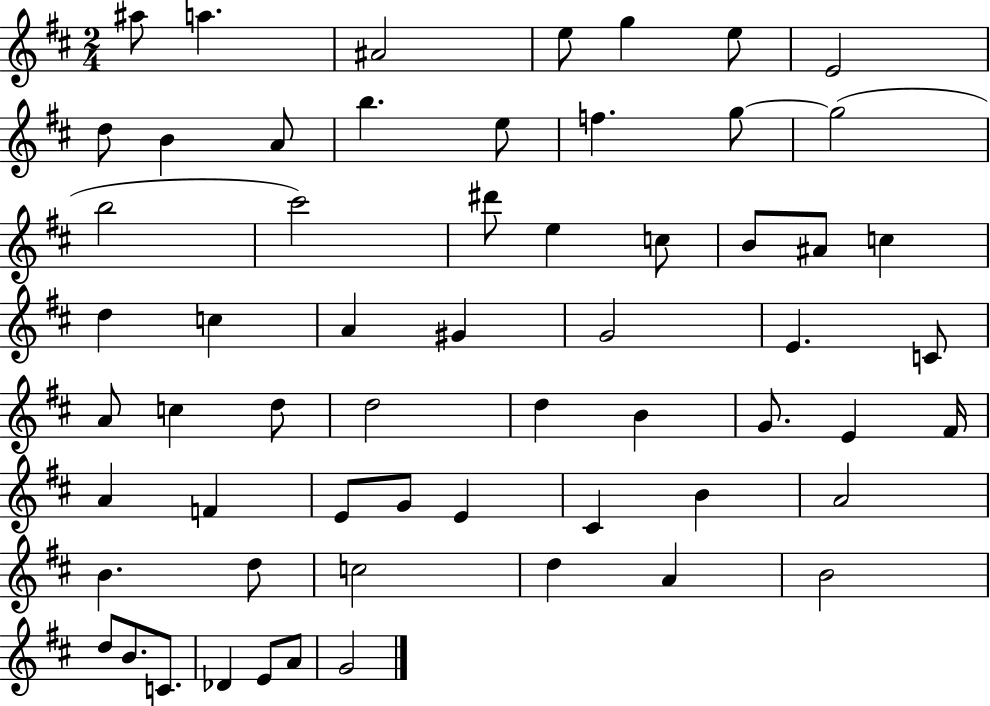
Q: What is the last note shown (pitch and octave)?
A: G4